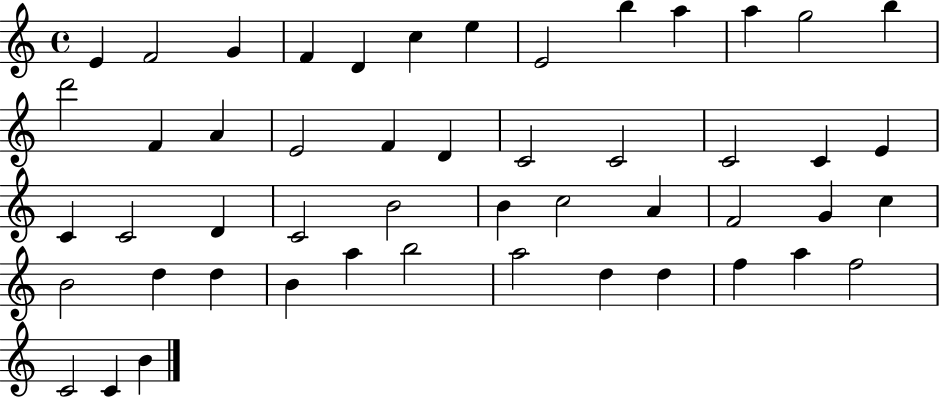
{
  \clef treble
  \time 4/4
  \defaultTimeSignature
  \key c \major
  e'4 f'2 g'4 | f'4 d'4 c''4 e''4 | e'2 b''4 a''4 | a''4 g''2 b''4 | \break d'''2 f'4 a'4 | e'2 f'4 d'4 | c'2 c'2 | c'2 c'4 e'4 | \break c'4 c'2 d'4 | c'2 b'2 | b'4 c''2 a'4 | f'2 g'4 c''4 | \break b'2 d''4 d''4 | b'4 a''4 b''2 | a''2 d''4 d''4 | f''4 a''4 f''2 | \break c'2 c'4 b'4 | \bar "|."
}